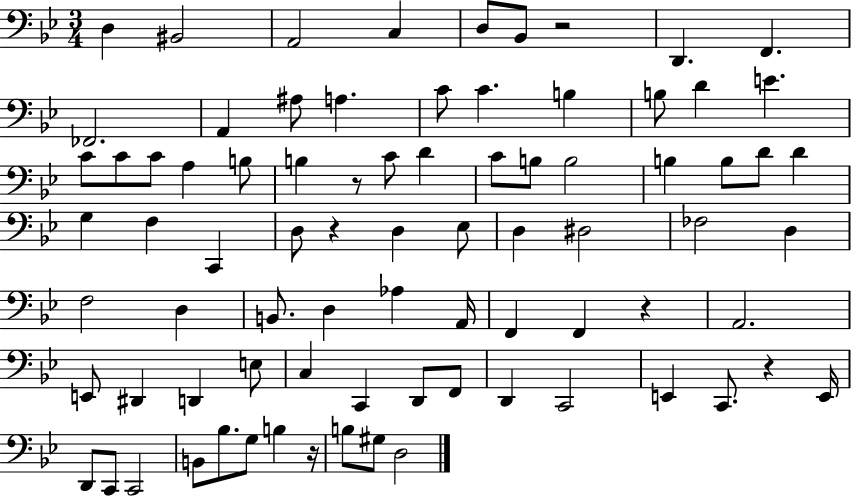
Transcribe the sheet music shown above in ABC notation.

X:1
T:
M:3/4
L:1/8
K:Bb clef=bass
D,2 ^B,,4 | A,,4 C,2 | D, B,, z4 | D,,3 F,,3 |
_F,,6 | A,,2 ^A, =A,3 | C C3 =B,2 | =B, D2 =E3 |
C C C A,2 =B, | =B,2 z C D2 | C =B, =B,4 | =B,2 =B, D D2 |
G,2 F,2 C,,2 | D, z2 D,2 E, | D,2 ^D,4 | _F,4 D,2 |
F,4 D,2 | =B,,3/2 D,2 _A,2 =A,,/2 | F,,2 F,,2 z2 | A,,6 |
=E,, ^D,,2 =D,,2 =E, | C,2 C,,2 D,, F,, | D,,2 C,,4 | =E,,2 C,,3/2 z2 =E,,/2 |
D,, C,, C,,4 | =B,, _B,3/2 G, =B,2 z/2 | =B, ^G, D,4 |]